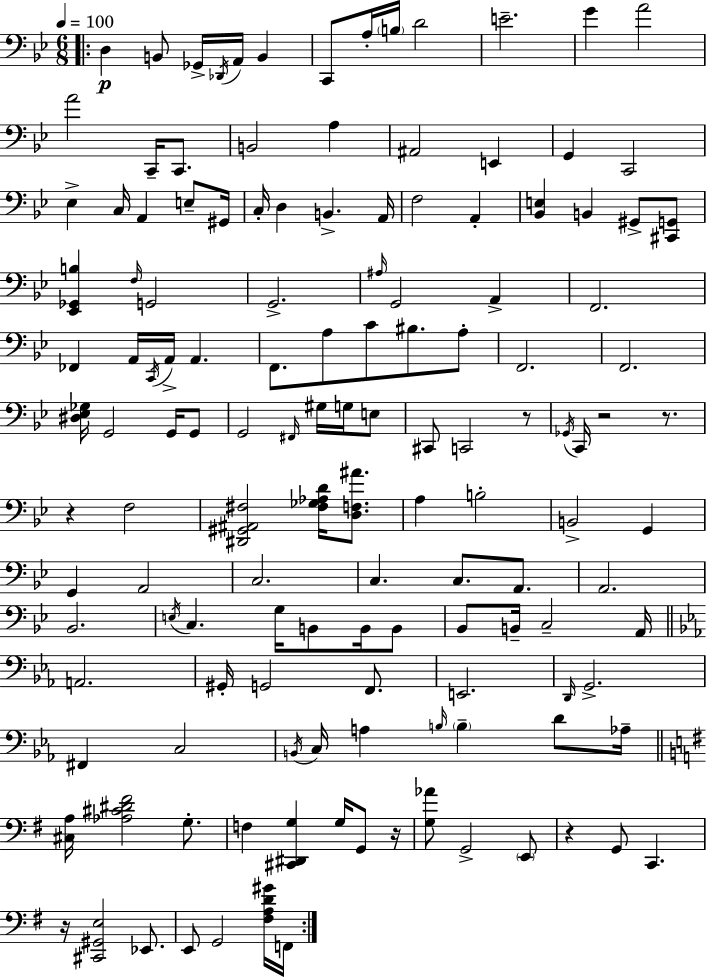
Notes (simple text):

D3/q B2/e Gb2/s {Db2/s} A2/s B2/q C2/e A3/s B3/s D4/h E4/h. G4/q A4/h A4/h C2/s C2/e. B2/h A3/q A#2/h E2/q G2/q C2/h Eb3/q C3/s A2/q E3/e G#2/s C3/s D3/q B2/q. A2/s F3/h A2/q [Bb2,E3]/q B2/q G#2/e [C#2,G2]/e [Eb2,Gb2,B3]/q {F3/s} G2/h G2/h. {A#3/s} G2/h A2/q F2/h. Fb2/q A2/s {C2/s} A2/s A2/q. F2/e. A3/e C4/e B#3/e. A3/e F2/h. F2/h. [D#3,Eb3,Gb3]/s G2/h G2/s G2/e G2/h {F#2/s} G#3/s G3/s E3/e C#2/e C2/h R/e {Gb2/s} C2/s R/h R/e. R/q F3/h [D#2,G#2,A#2,F#3]/h [F#3,Gb3,Ab3,D4]/s [D3,F3,A#4]/e. A3/q B3/h B2/h G2/q G2/q A2/h C3/h. C3/q. C3/e. A2/e. A2/h. Bb2/h. {E3/s} C3/q. G3/s B2/e B2/s B2/e Bb2/e B2/s C3/h A2/s A2/h. G#2/s G2/h F2/e. E2/h. {D2/s} G2/h. F#2/q C3/h {B2/s} C3/s A3/q {B3/s} B3/q D4/e Ab3/s [C#3,A3]/s [Ab3,C#4,D#4,F#4]/h G3/e. F3/q [C#2,D#2,G3]/q G3/s G2/e R/s [G3,Ab4]/e G2/h E2/e R/q G2/e C2/q. R/s [C#2,G#2,E3]/h Eb2/e. E2/e G2/h [F#3,A3,D4,G#4]/s F2/s